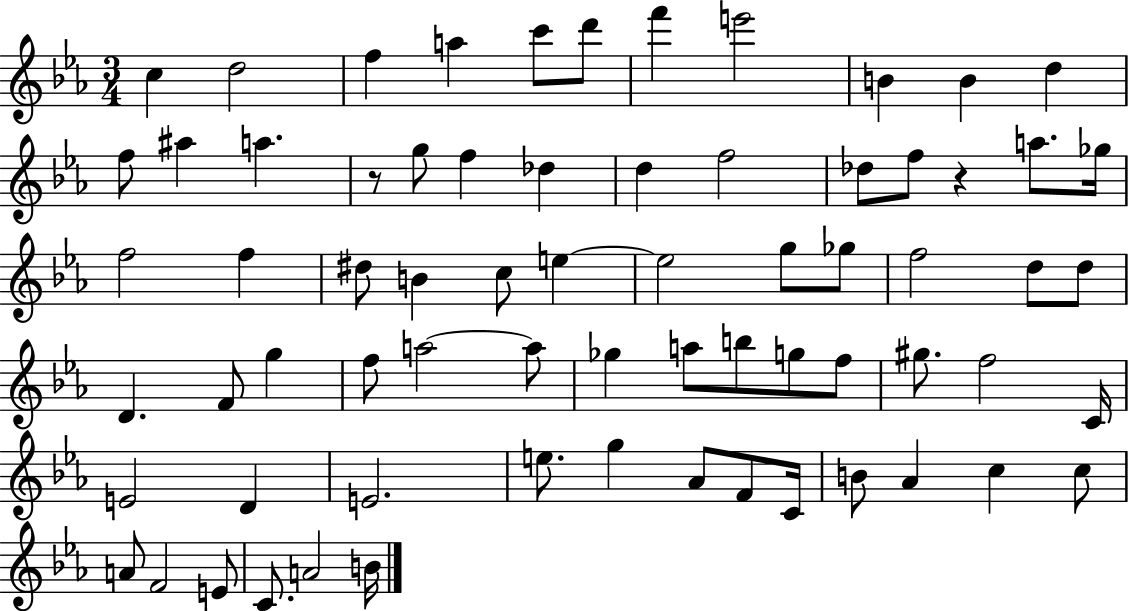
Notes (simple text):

C5/q D5/h F5/q A5/q C6/e D6/e F6/q E6/h B4/q B4/q D5/q F5/e A#5/q A5/q. R/e G5/e F5/q Db5/q D5/q F5/h Db5/e F5/e R/q A5/e. Gb5/s F5/h F5/q D#5/e B4/q C5/e E5/q E5/h G5/e Gb5/e F5/h D5/e D5/e D4/q. F4/e G5/q F5/e A5/h A5/e Gb5/q A5/e B5/e G5/e F5/e G#5/e. F5/h C4/s E4/h D4/q E4/h. E5/e. G5/q Ab4/e F4/e C4/s B4/e Ab4/q C5/q C5/e A4/e F4/h E4/e C4/e. A4/h B4/s